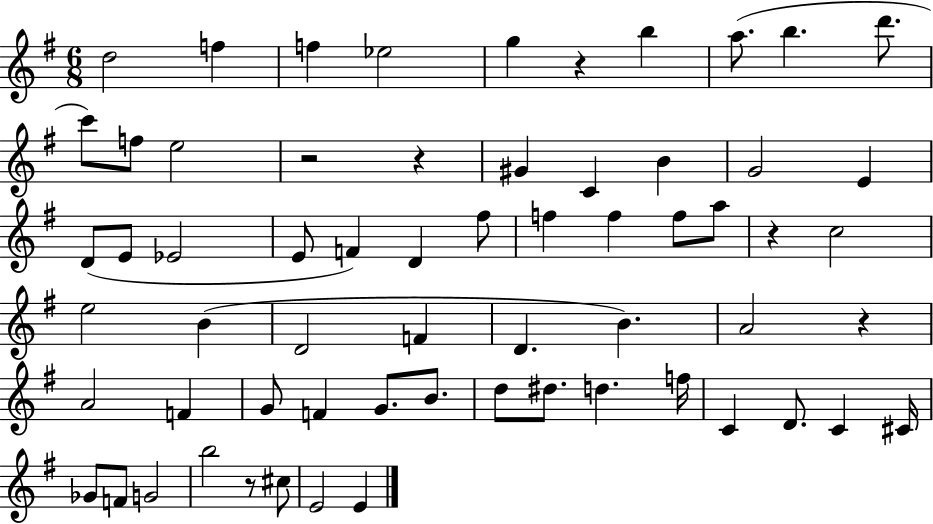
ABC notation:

X:1
T:
M:6/8
L:1/8
K:G
d4 =f2 | =f2 _e4 | g2 z2 b2 | (a3/2 b3 d'3/2 |
c') =f e4 | z4 z2 | ^G2 C2 B2 | G4 E2 |
(D E _E4 | E =F2) D2 ^f | =f2 =f2 =f a | z2 c4 |
e4 (B2 | D4 =F2 | D3 B3) | A4 z2 |
A4 =F2 | G =F2 G3/2 B3/2 | d ^d3/2 =d3 =f/2 | C2 D3/2 C2 ^C/2 |
_G =F =G4 | b4 z ^c | E4 E2 |]